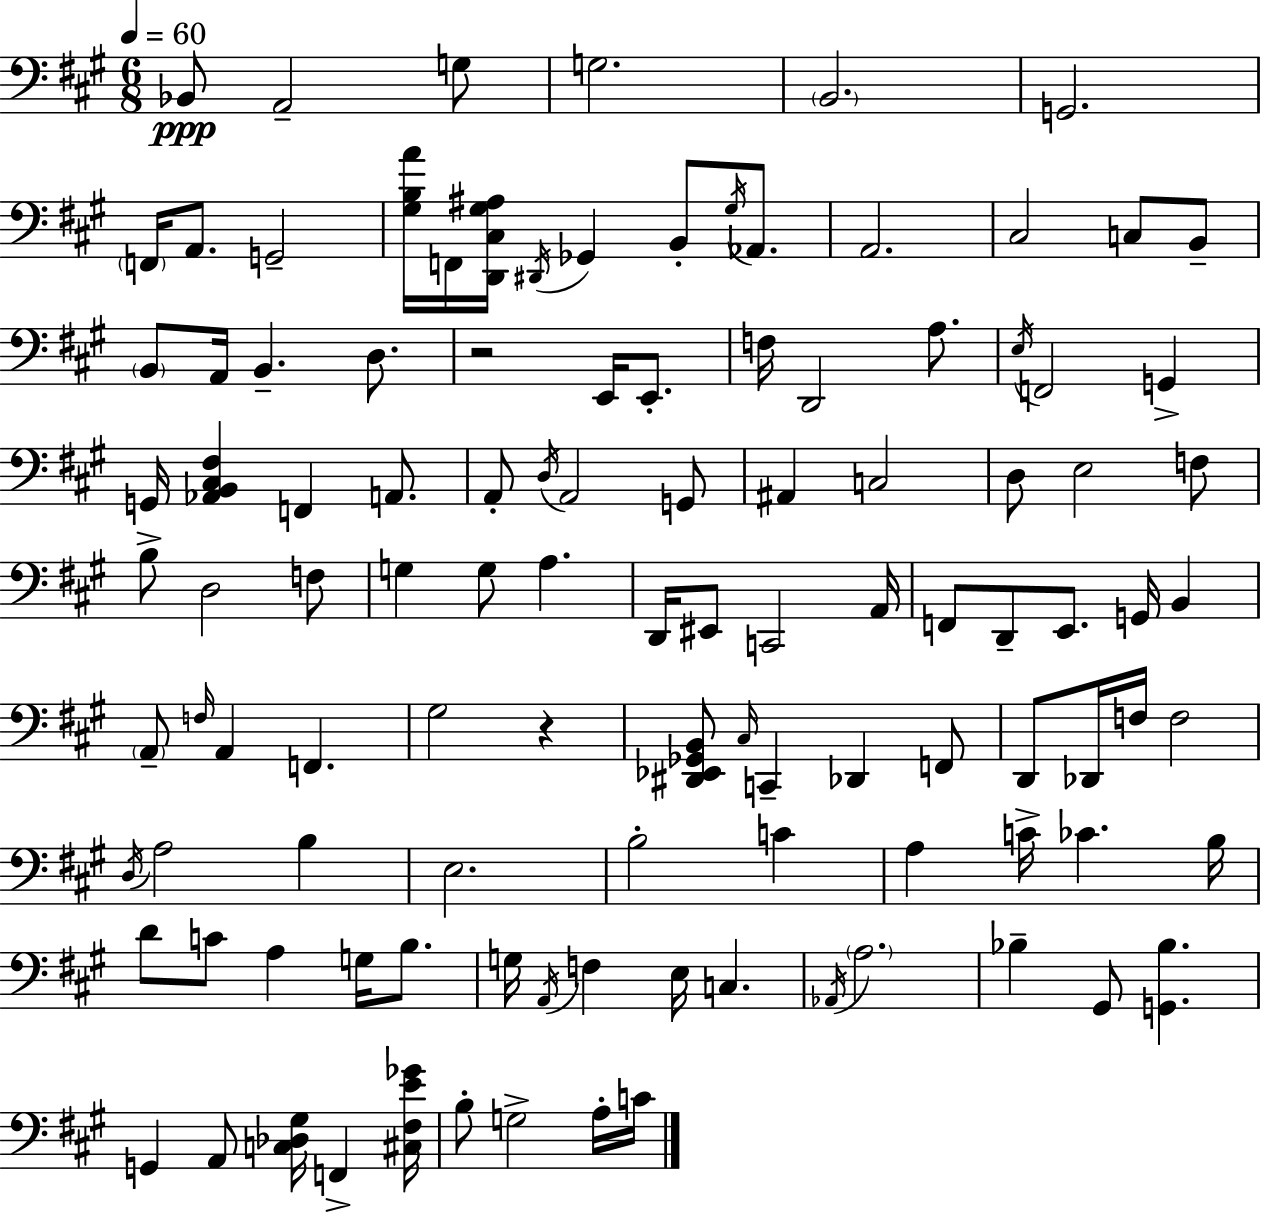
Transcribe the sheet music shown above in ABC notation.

X:1
T:
M:6/8
L:1/8
Q:1/4=60
K:A clef=bass
!ppp!_B,, !tenuto!A,,4 =G, | =G,6 | B,,6 | =G,,6 |
=F,,/2 A,,3/2 !tenuto!=G,,4 | [G,B,A]/2 =F,,/2 [D,,C,G,^A,]/2 {/^D,,/2} _G,,2 .B,, {/^G,/2} _A,,3/2 | A,,6 | C,4 =C, !tenuto!B,, |
B,, A,,/2 !tenuto!B,,3 D,3/2 | z4 E,,/2 .E,,3/2 | =F,/2 D,,4 A,3/2 | {/E,/2} =F,,4 !accent!=G,,2 |
=G,,/2 [_A,,B,,C,F,]2 =F,,2 =A,,3/2 | .A,, {/D,/2} A,,4 =G,, | ^A,,2 =C,4 | D, E,4 =F, |
!accent!B, D,4 =F, | =G,2 =G, A,3 | D,,/2 ^E,, =C,,4 A,,/2 | =F,, !tenuto!D,, E,,3/2 =G,,/2 B,,2 |
!tenuto!A,, {=F,/2} A,,2 =F,,3 | G,4 z2 | [^D,,_E,,_G,,B,,] {C,/2} !tenuto!=C,,2 _D,,2 =F,, | D,, _D,,/2 =F,/2 =F,4 |
{/D,/2} A,4 B,2 | E,6 | .B,4 =C2 | A,2 !accent!=C/2 _C3 B,/2 |
D =C A,2 =G,/2 B,3/2 | =G,/2 {/A,,/2} =F,2 E,/2 =C,3 | {/_A,,/2} =A,6 | !tenuto!_B,2 G,, [=G,,_B,]3 |
=G,,2 A,, [=C,_D,^G,]/2 !accent!=F,,2 [^C,^F,E_G]/2 | .B, !accent!=G,4 .A,/2 =C/2 |]